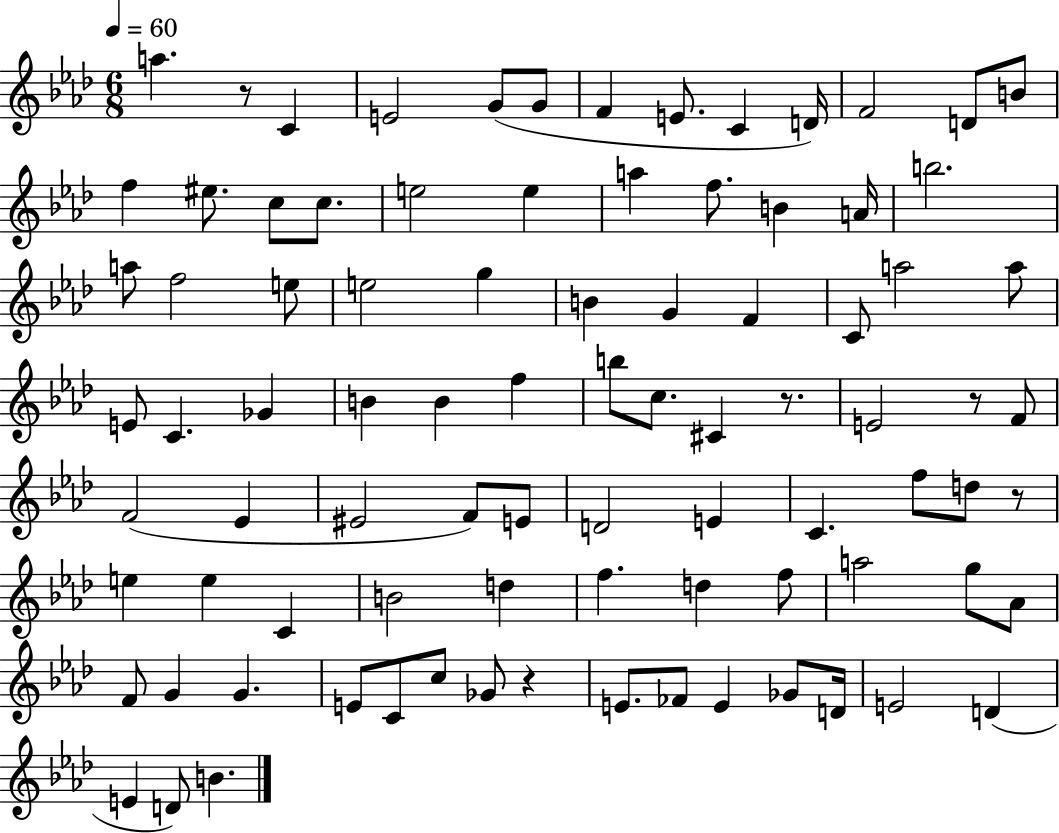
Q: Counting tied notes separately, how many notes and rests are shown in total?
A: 88